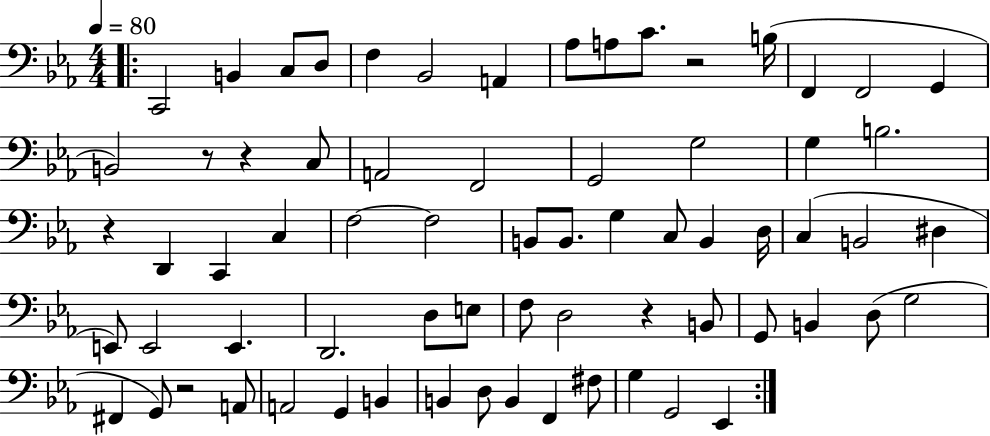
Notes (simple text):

C2/h B2/q C3/e D3/e F3/q Bb2/h A2/q Ab3/e A3/e C4/e. R/h B3/s F2/q F2/h G2/q B2/h R/e R/q C3/e A2/h F2/h G2/h G3/h G3/q B3/h. R/q D2/q C2/q C3/q F3/h F3/h B2/e B2/e. G3/q C3/e B2/q D3/s C3/q B2/h D#3/q E2/e E2/h E2/q. D2/h. D3/e E3/e F3/e D3/h R/q B2/e G2/e B2/q D3/e G3/h F#2/q G2/e R/h A2/e A2/h G2/q B2/q B2/q D3/e B2/q F2/q F#3/e G3/q G2/h Eb2/q